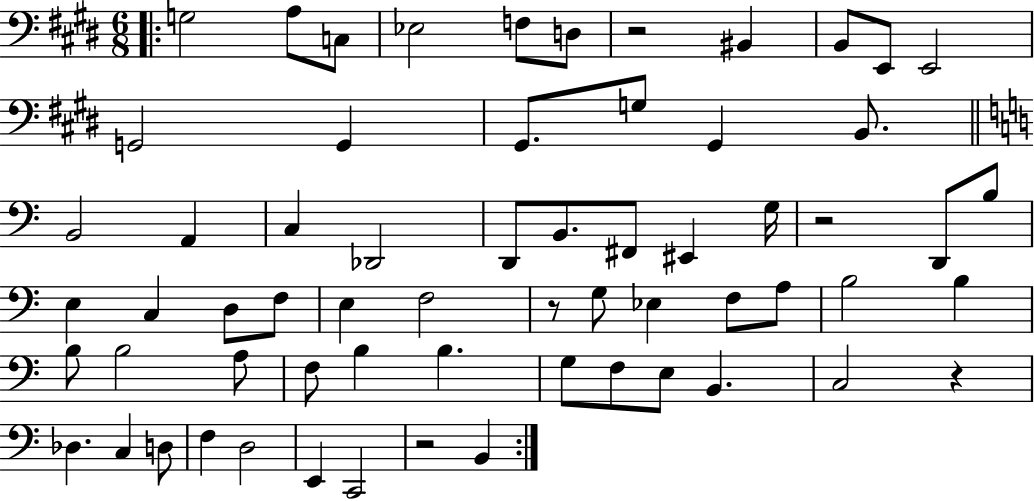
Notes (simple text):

G3/h A3/e C3/e Eb3/h F3/e D3/e R/h B#2/q B2/e E2/e E2/h G2/h G2/q G#2/e. G3/e G#2/q B2/e. B2/h A2/q C3/q Db2/h D2/e B2/e. F#2/e E#2/q G3/s R/h D2/e B3/e E3/q C3/q D3/e F3/e E3/q F3/h R/e G3/e Eb3/q F3/e A3/e B3/h B3/q B3/e B3/h A3/e F3/e B3/q B3/q. G3/e F3/e E3/e B2/q. C3/h R/q Db3/q. C3/q D3/e F3/q D3/h E2/q C2/h R/h B2/q